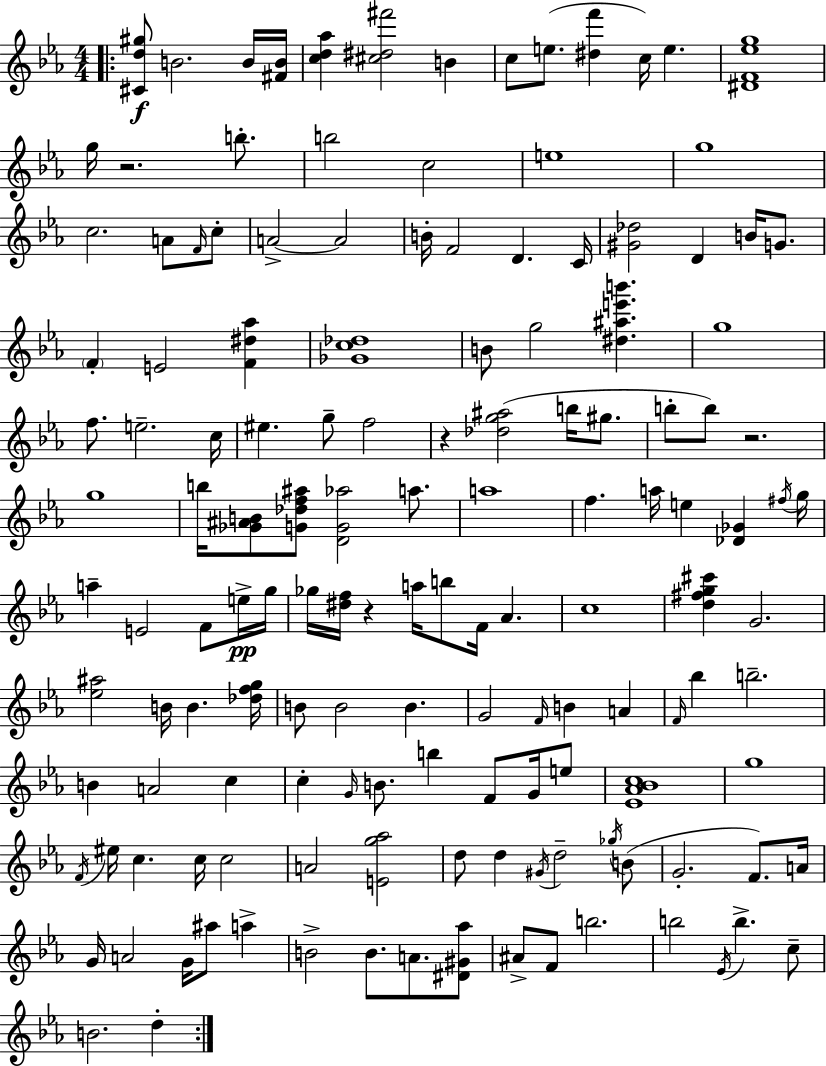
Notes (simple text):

[C#4,D5,G#5]/e B4/h. B4/s [F#4,B4]/s [C5,D5,Ab5]/q [C#5,D#5,F#6]/h B4/q C5/e E5/e. [D#5,F6]/q C5/s E5/q. [D#4,F4,Eb5,G5]/w G5/s R/h. B5/e. B5/h C5/h E5/w G5/w C5/h. A4/e {F4/s} C5/e A4/h A4/h B4/s F4/h D4/q. C4/s [G#4,Db5]/h D4/q B4/s G4/e. F4/q E4/h [F4,D#5,Ab5]/q [Gb4,C5,Db5]/w B4/e G5/h [D#5,A#5,E6,B6]/q. G5/w F5/e. E5/h. C5/s E#5/q. G5/e F5/h R/q [Db5,G5,A#5]/h B5/s G#5/e. B5/e B5/e R/h. G5/w B5/s [Gb4,A#4,B4]/e [G4,Db5,F5,A#5]/e [D4,G4,Ab5]/h A5/e. A5/w F5/q. A5/s E5/q [Db4,Gb4]/q {F#5/s} G5/s A5/q E4/h F4/e E5/s G5/s Gb5/s [D#5,F5]/s R/q A5/s B5/e F4/s Ab4/q. C5/w [D5,F#5,G5,C#6]/q G4/h. [Eb5,A#5]/h B4/s B4/q. [Db5,F5,G5]/s B4/e B4/h B4/q. G4/h {F4/s} B4/q A4/q {F4/s} Bb5/q B5/h. B4/q A4/h C5/q C5/q {G4/s} B4/e. B5/q F4/e G4/s E5/e [Eb4,Ab4,Bb4,C5]/w G5/w {F4/s} E#5/s C5/q. C5/s C5/h A4/h [E4,G5,Ab5]/h D5/e D5/q {G#4/s} D5/h {Gb5/s} B4/e G4/h. F4/e. A4/s G4/s A4/h G4/s A#5/e A5/q B4/h B4/e. A4/e. [D#4,G#4,Ab5]/e A#4/e F4/e B5/h. B5/h {Eb4/s} B5/q. C5/e B4/h. D5/q